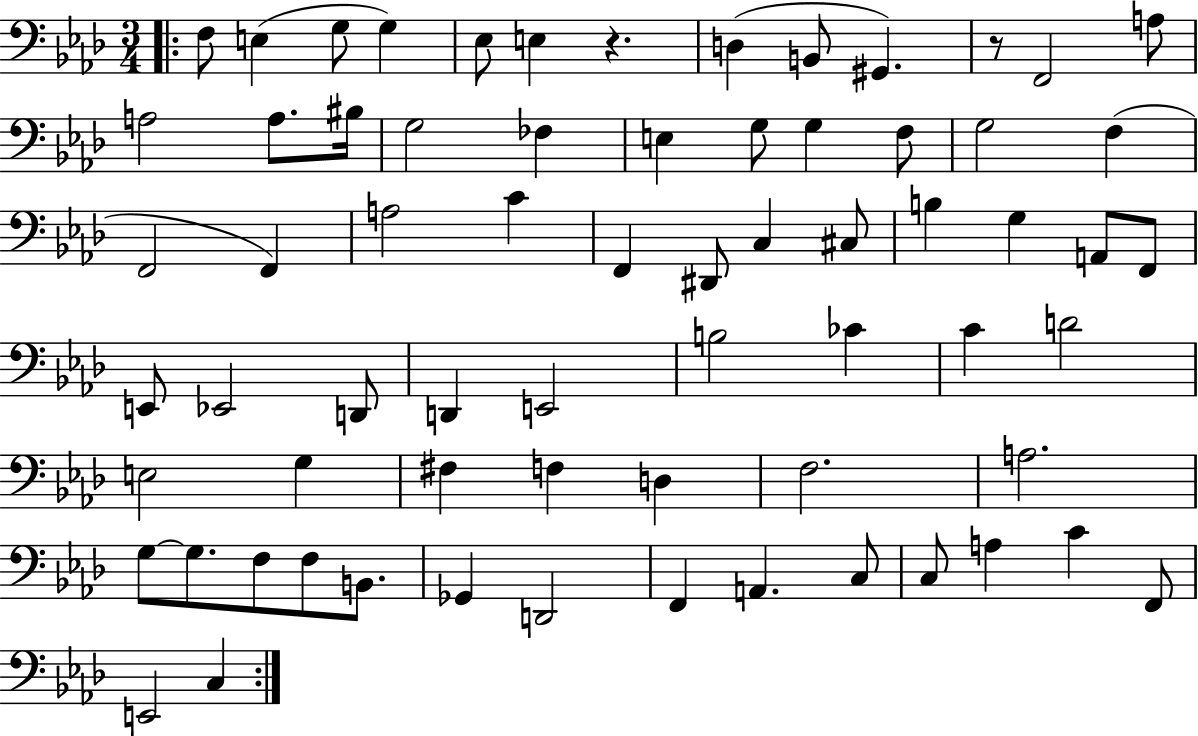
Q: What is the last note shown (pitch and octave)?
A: C3